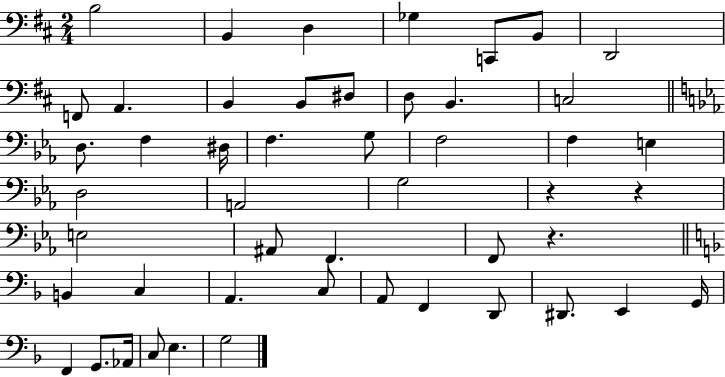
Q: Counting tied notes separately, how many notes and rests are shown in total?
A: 49